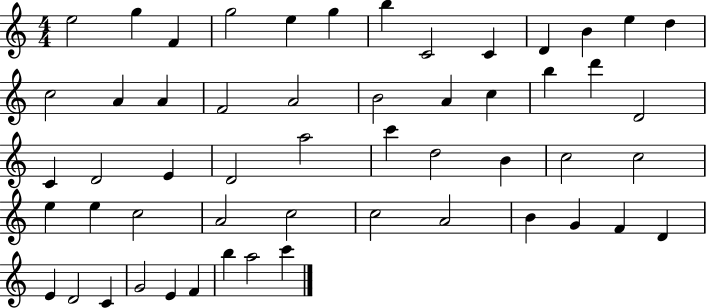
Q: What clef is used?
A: treble